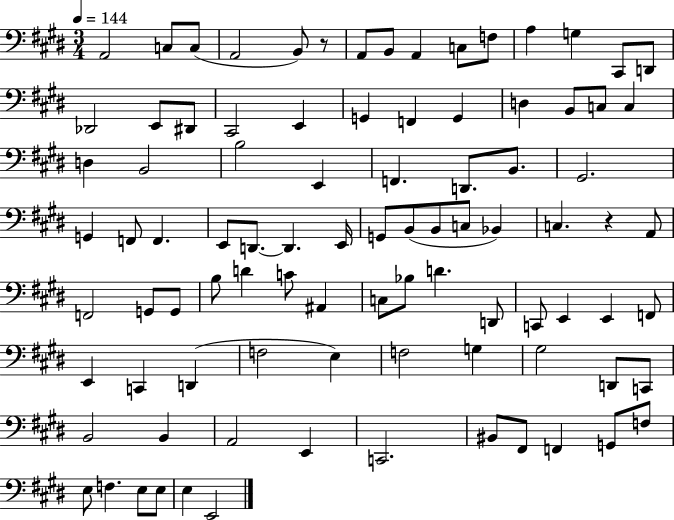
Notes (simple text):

A2/h C3/e C3/e A2/h B2/e R/e A2/e B2/e A2/q C3/e F3/e A3/q G3/q C#2/e D2/e Db2/h E2/e D#2/e C#2/h E2/q G2/q F2/q G2/q D3/q B2/e C3/e C3/q D3/q B2/h B3/h E2/q F2/q. D2/e. B2/e. G#2/h. G2/q F2/e F2/q. E2/e D2/e. D2/q. E2/s G2/e B2/e B2/e C3/e Bb2/q C3/q. R/q A2/e F2/h G2/e G2/e B3/e D4/q C4/e A#2/q C3/e Bb3/e D4/q. D2/e C2/e E2/q E2/q F2/e E2/q C2/q D2/q F3/h E3/q F3/h G3/q G#3/h D2/e C2/e B2/h B2/q A2/h E2/q C2/h. B#2/e F#2/e F2/q G2/e F3/e E3/e F3/q. E3/e E3/e E3/q E2/h